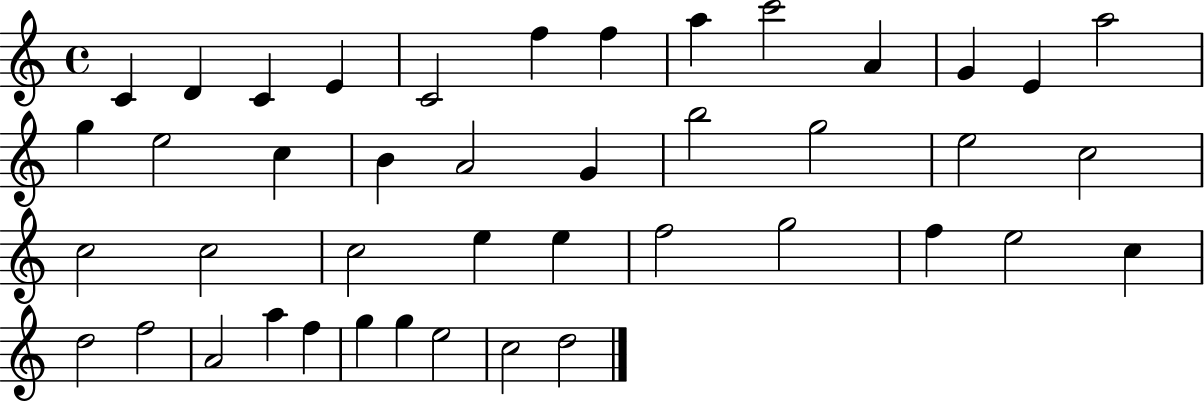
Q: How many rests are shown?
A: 0